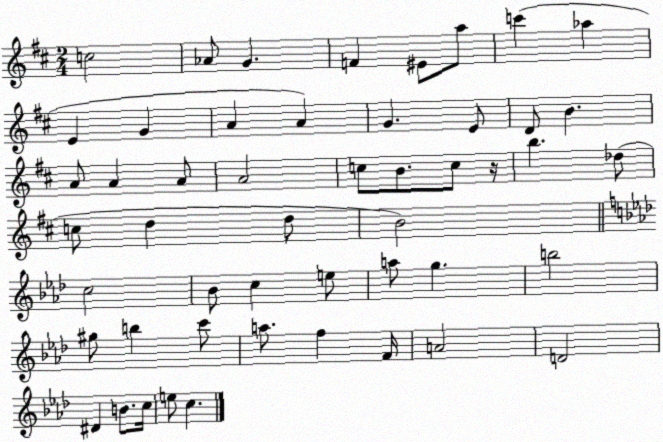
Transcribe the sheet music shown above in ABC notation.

X:1
T:
M:2/4
L:1/8
K:D
=c4 | _A G3 | =F2 ^E a | (=c'2 _a2 |
E2 G2 | A2 A2) | G3 E | D B3 |
A A2 A | A4 | =c B3/2 =c z/2 | b3 (_d |
=c d2 d | B4) ||
K:Ab
c4 | B c2 =e | =a g3 | =b4 |
^g =b2 c' | =a3/2 f2 F/2 | =A4 | =D4 |
^D2 =B3/2 c/2 | =e c3 |]